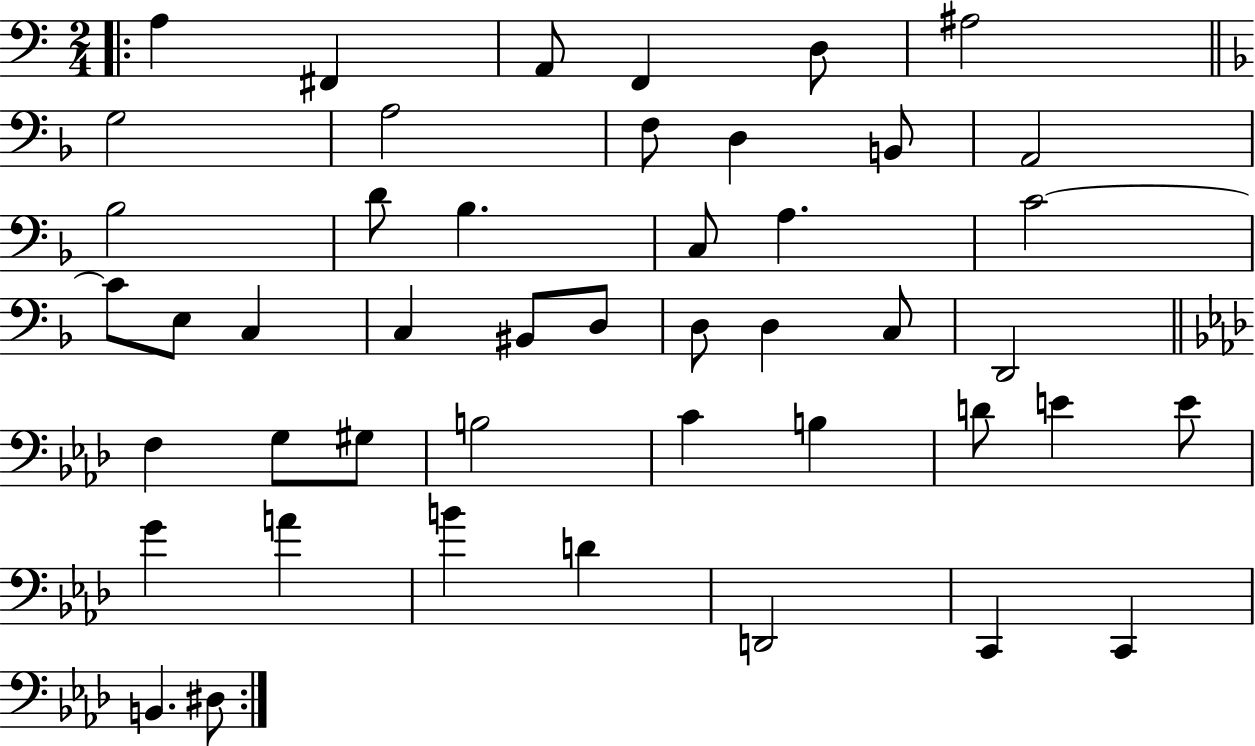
A3/q F#2/q A2/e F2/q D3/e A#3/h G3/h A3/h F3/e D3/q B2/e A2/h Bb3/h D4/e Bb3/q. C3/e A3/q. C4/h C4/e E3/e C3/q C3/q B#2/e D3/e D3/e D3/q C3/e D2/h F3/q G3/e G#3/e B3/h C4/q B3/q D4/e E4/q E4/e G4/q A4/q B4/q D4/q D2/h C2/q C2/q B2/q. D#3/e